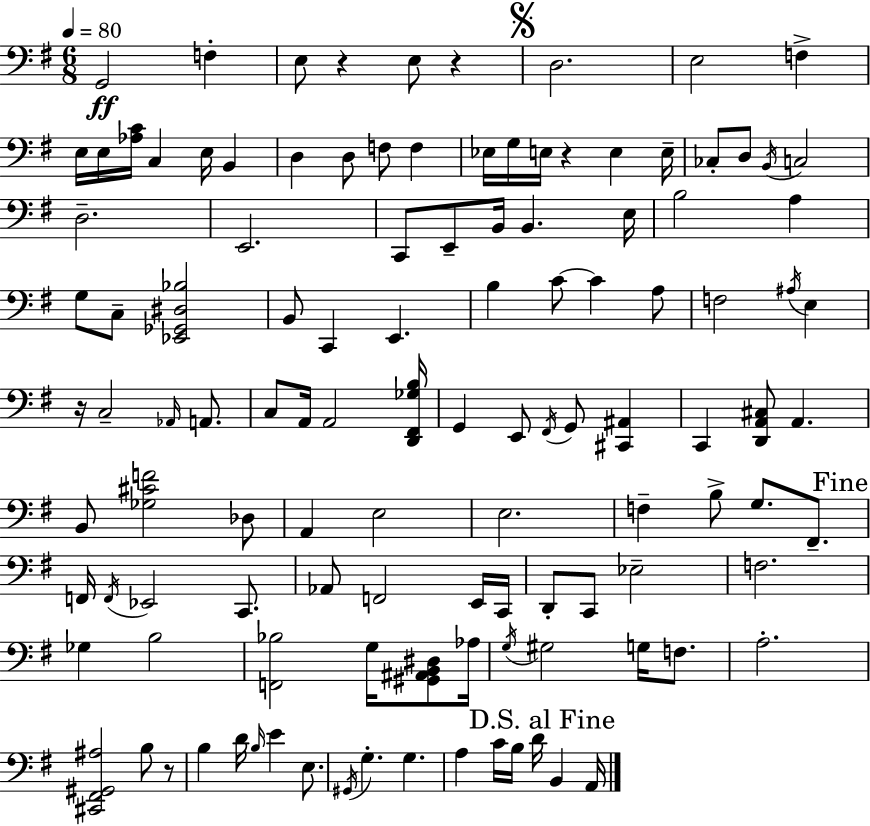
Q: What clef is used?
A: bass